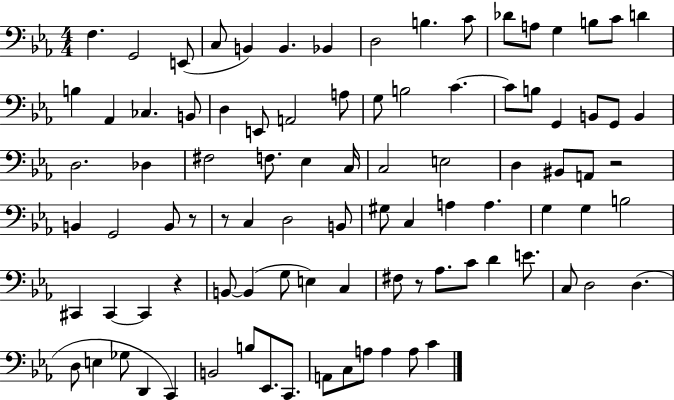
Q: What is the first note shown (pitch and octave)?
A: F3